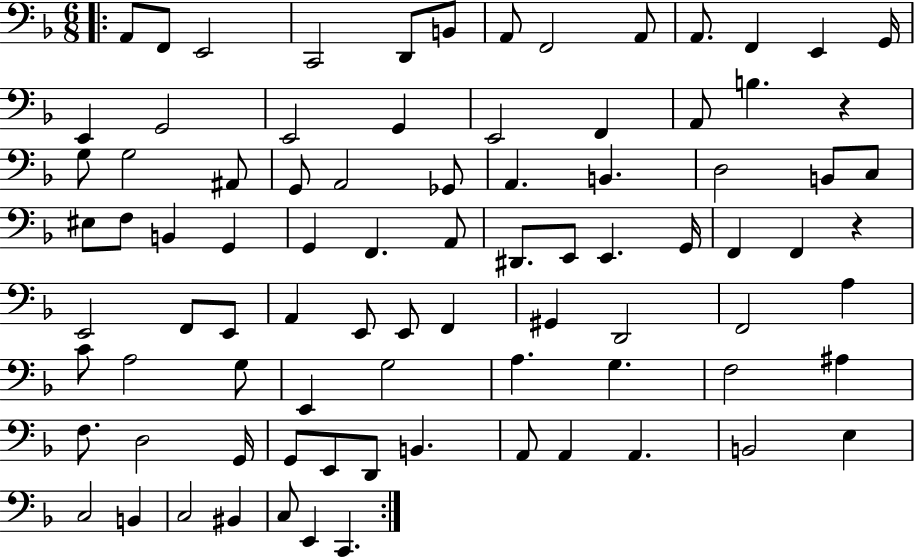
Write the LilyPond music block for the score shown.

{
  \clef bass
  \numericTimeSignature
  \time 6/8
  \key f \major
  \repeat volta 2 { \bar ".|:" a,8 f,8 e,2 | c,2 d,8 b,8 | a,8 f,2 a,8 | a,8. f,4 e,4 g,16 | \break e,4 g,2 | e,2 g,4 | e,2 f,4 | a,8 b4. r4 | \break g8 g2 ais,8 | g,8 a,2 ges,8 | a,4. b,4. | d2 b,8 c8 | \break eis8 f8 b,4 g,4 | g,4 f,4. a,8 | dis,8. e,8 e,4. g,16 | f,4 f,4 r4 | \break e,2 f,8 e,8 | a,4 e,8 e,8 f,4 | gis,4 d,2 | f,2 a4 | \break c'8 a2 g8 | e,4 g2 | a4. g4. | f2 ais4 | \break f8. d2 g,16 | g,8 e,8 d,8 b,4. | a,8 a,4 a,4. | b,2 e4 | \break c2 b,4 | c2 bis,4 | c8 e,4 c,4. | }
}